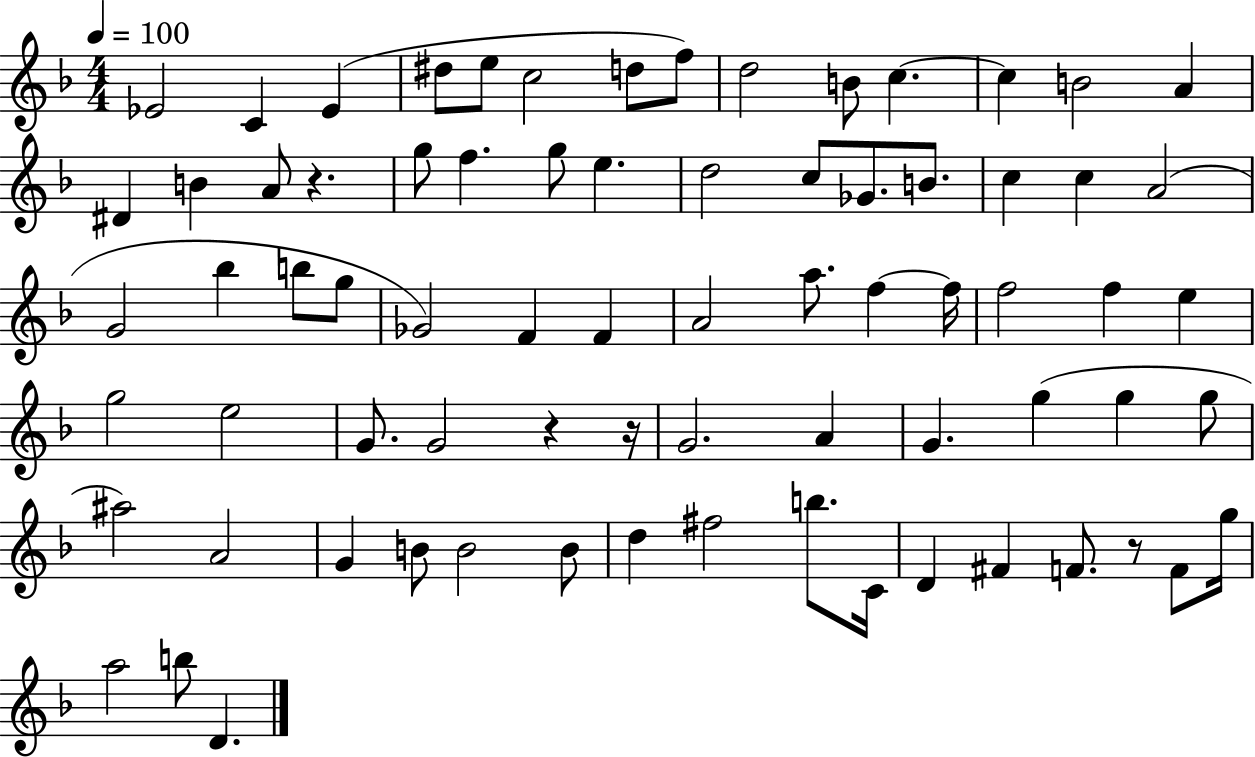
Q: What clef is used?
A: treble